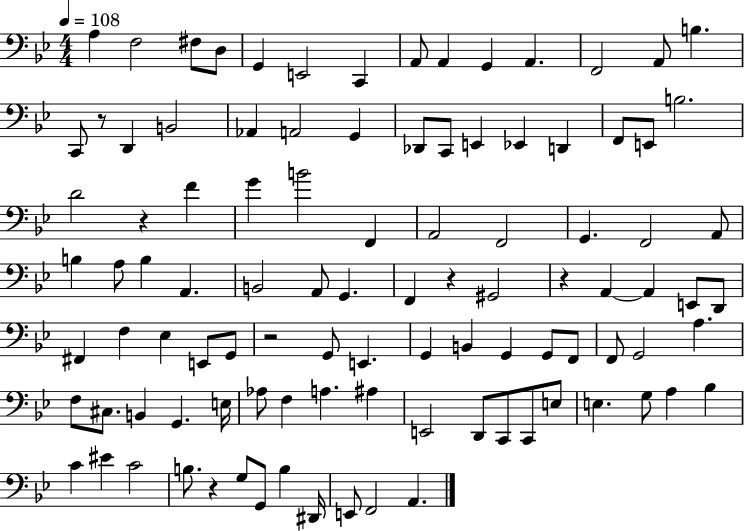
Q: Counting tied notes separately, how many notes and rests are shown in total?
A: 101